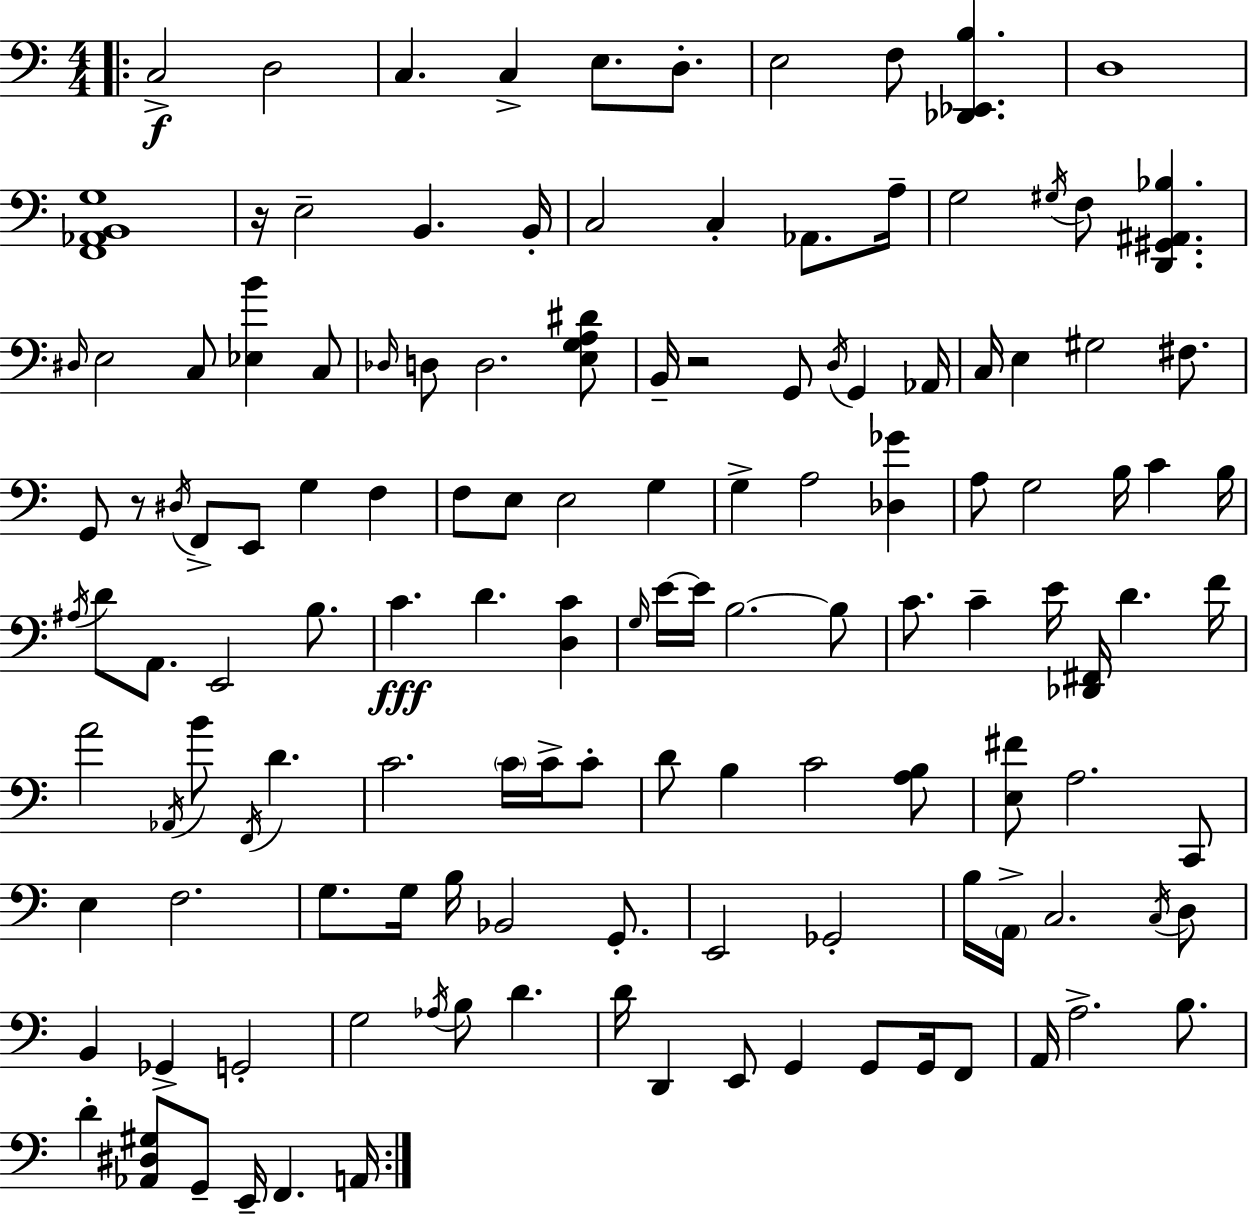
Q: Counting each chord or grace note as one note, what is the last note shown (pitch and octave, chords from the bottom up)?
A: A2